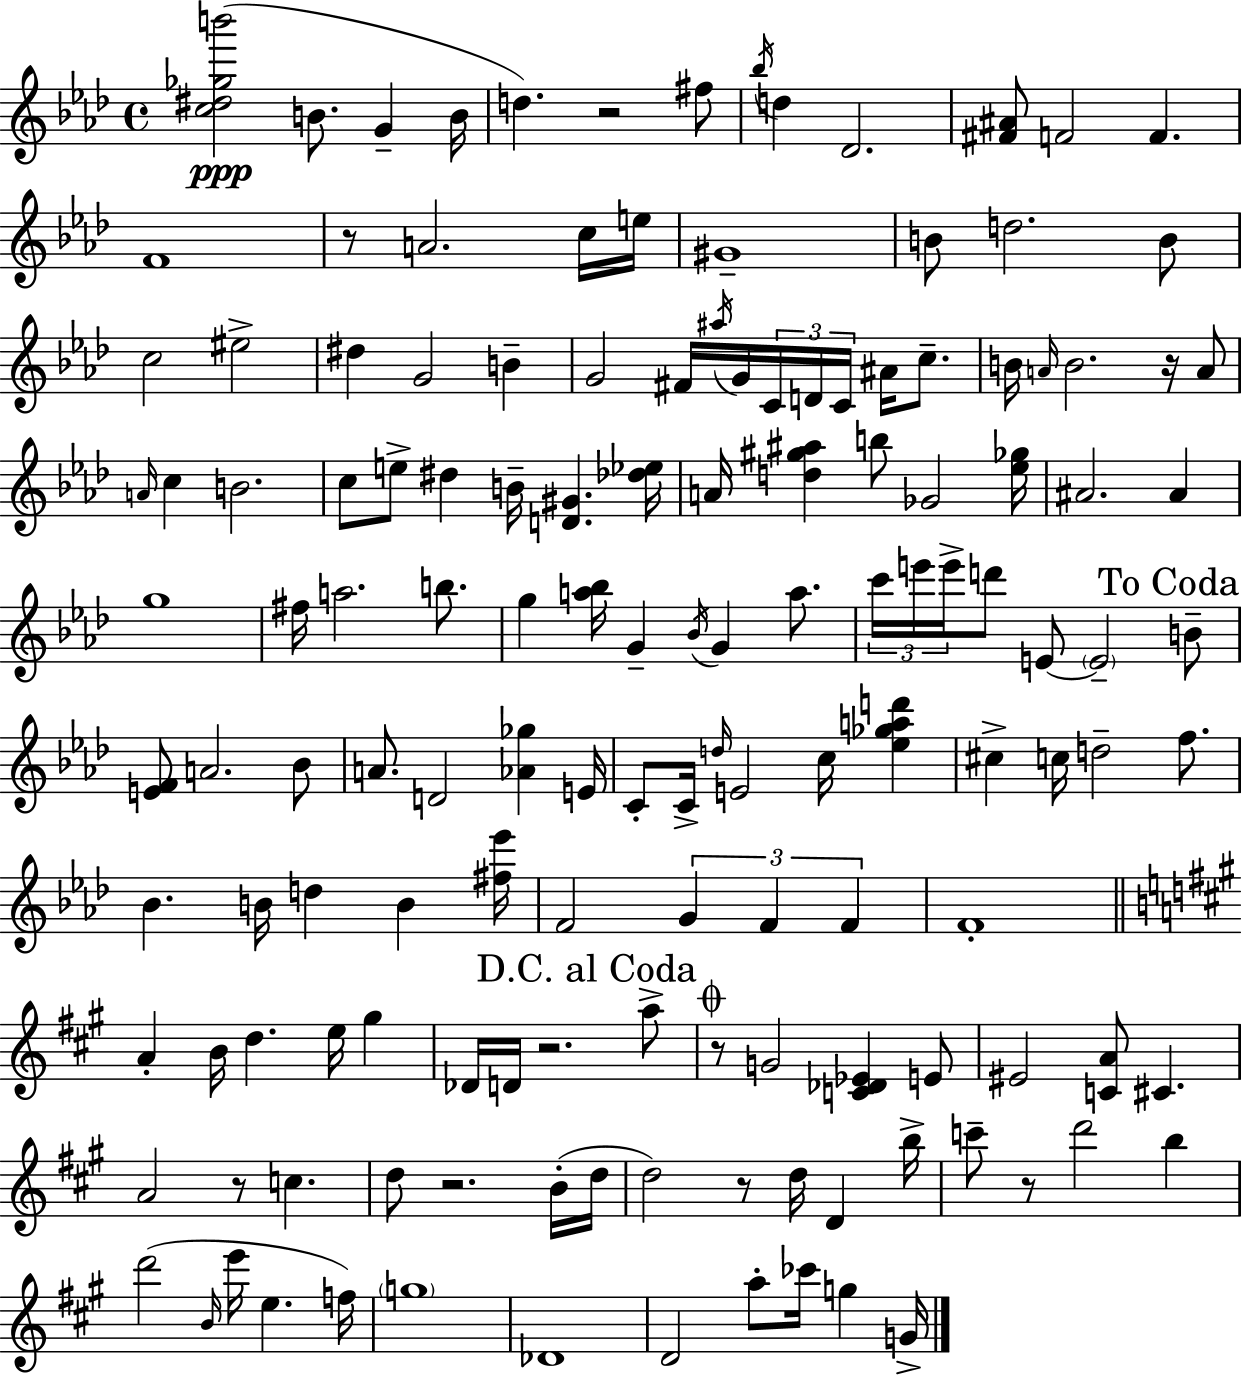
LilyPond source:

{
  \clef treble
  \time 4/4
  \defaultTimeSignature
  \key f \minor
  <c'' dis'' ges'' b'''>2(\ppp b'8. g'4-- b'16 | d''4.) r2 fis''8 | \acciaccatura { bes''16 } d''4 des'2. | <fis' ais'>8 f'2 f'4. | \break f'1 | r8 a'2. c''16 e''16 | gis'1-- | b'8 d''2. b'8 | \break c''2 eis''2-> | dis''4 g'2 b'4-- | g'2 fis'16 \acciaccatura { ais''16 } g'16 \tuplet 3/2 { c'16 d'16 c'16 } ais'16 c''8.-- | b'16 \grace { a'16 } b'2. r16 a'8 | \break \grace { a'16 } c''4 b'2. | c''8 e''8-> dis''4 b'16-- <d' gis'>4. <des'' ees''>16 | a'16 <d'' gis'' ais''>4 b''8 ges'2 <ees'' ges''>16 | ais'2. ais'4 | \break g''1 | fis''16 a''2. b''8. | g''4 <a'' bes''>16 g'4-- \acciaccatura { bes'16 } g'4 a''8. | \tuplet 3/2 { c'''16 e'''16 e'''16-> } d'''8 e'8~ \parenthesize e'2-- b'8-- | \break \once \override Score.RehearsalMark.break-visibility = #begin-of-line-invisible \once \override Score.RehearsalMark.self-alignment-X = #RIGHT \mark "To Coda" <e' f'>8 a'2. bes'8 | a'8. d'2 <aes' ges''>4 e'16 | c'8-. c'16-> \grace { d''16 } e'2 c''16 <ees'' ges'' a'' d'''>4 | cis''4-> c''16 d''2-- f''8. | \break bes'4. b'16 d''4 b'4 <fis'' ees'''>16 | f'2 \tuplet 3/2 { g'4 f'4 f'4 } | f'1-. | \bar "||" \break \key a \major a'4-. b'16 d''4. e''16 gis''4 | des'16 d'16 r2. a''8-> | \once \override Score.RehearsalMark.break-visibility = #begin-of-line-invisible \once \override Score.RehearsalMark.self-alignment-X = #RIGHT \mark "D.C. al Coda" <>^\markup { \musicglyph "scripts.coda" } r8 g'2 <c' des' ees'>4 e'8 | eis'2 <c' a'>8 cis'4. | \break a'2 r8 c''4. | d''8 r2. b'16-.( d''16 | d''2) r8 d''16 d'4 b''16-> | c'''8-- r8 d'''2 b''4 | \break d'''2( \grace { b'16 } e'''16 e''4. f''16) | \parenthesize g''1 | des'1 | d'2 a''8-. ces'''16 g''4 g'16-> | \break \bar "|."
}